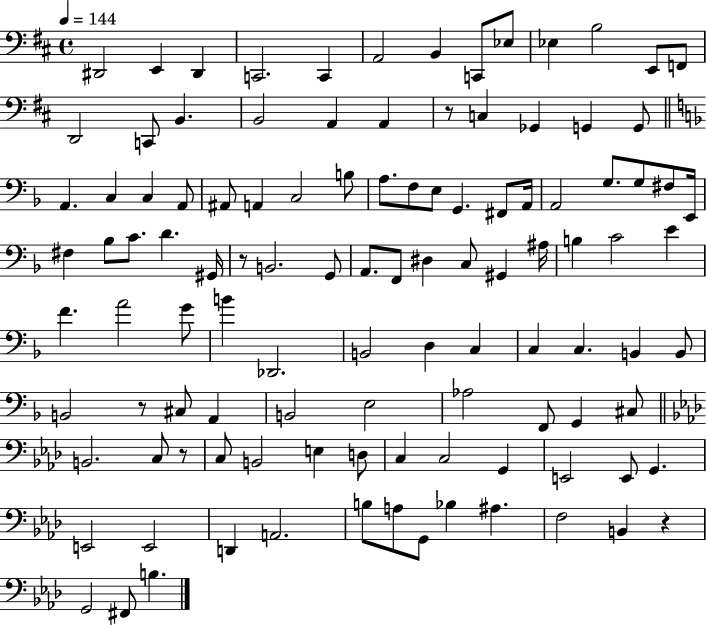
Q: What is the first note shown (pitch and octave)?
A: D#2